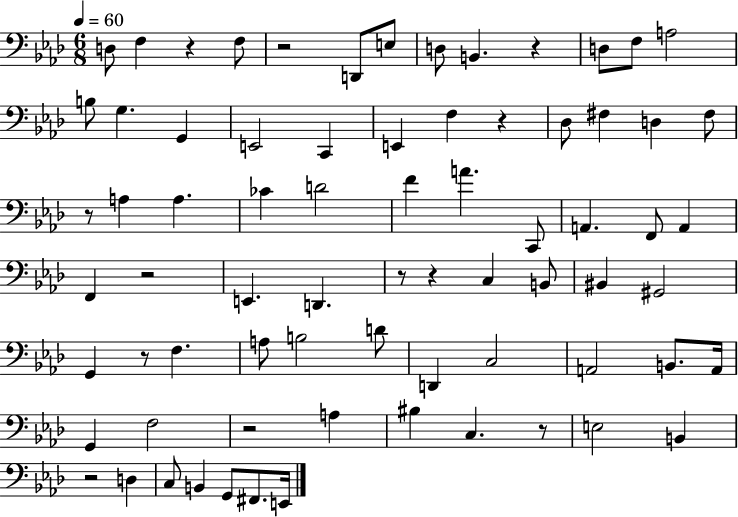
D3/e F3/q R/q F3/e R/h D2/e E3/e D3/e B2/q. R/q D3/e F3/e A3/h B3/e G3/q. G2/q E2/h C2/q E2/q F3/q R/q Db3/e F#3/q D3/q F#3/e R/e A3/q A3/q. Cb4/q D4/h F4/q A4/q. C2/e A2/q. F2/e A2/q F2/q R/h E2/q. D2/q. R/e R/q C3/q B2/e B#2/q G#2/h G2/q R/e F3/q. A3/e B3/h D4/e D2/q C3/h A2/h B2/e. A2/s G2/q F3/h R/h A3/q B#3/q C3/q. R/e E3/h B2/q R/h D3/q C3/e B2/q G2/e F#2/e. E2/s